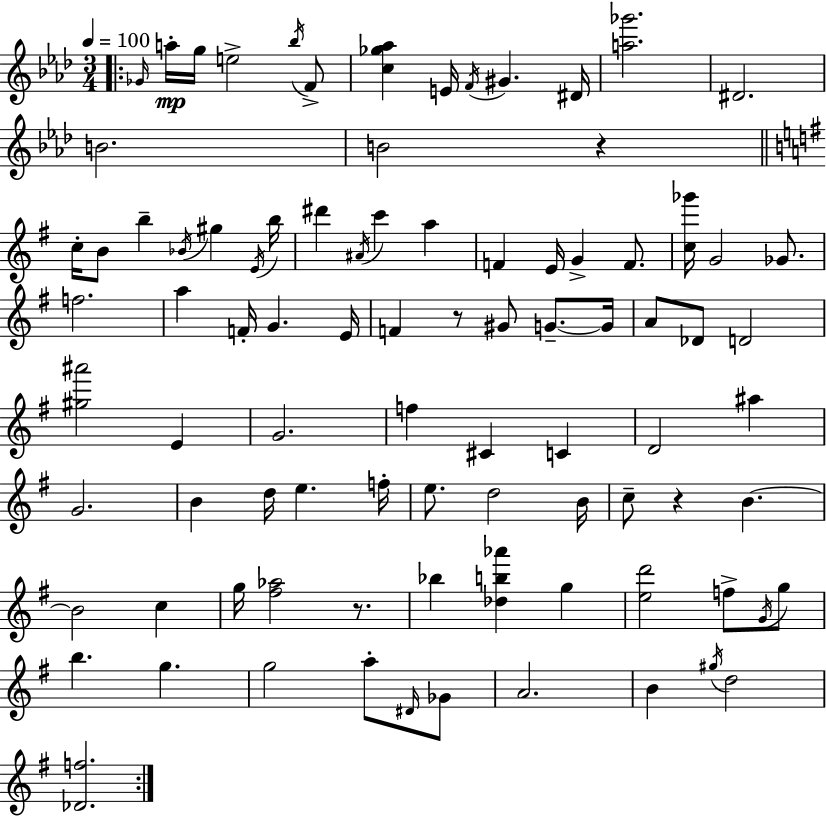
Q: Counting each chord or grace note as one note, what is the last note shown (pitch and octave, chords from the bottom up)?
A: [Db4,F5]